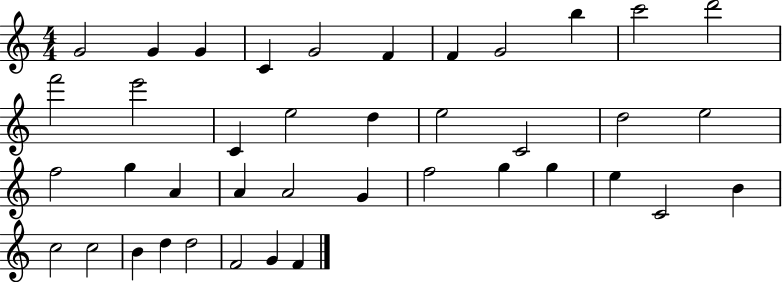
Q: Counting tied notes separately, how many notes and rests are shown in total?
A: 40